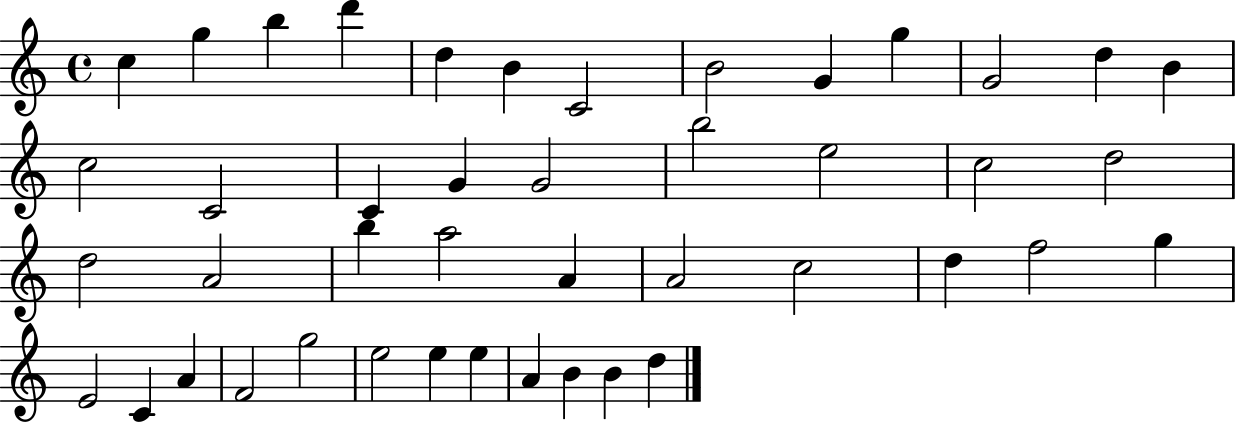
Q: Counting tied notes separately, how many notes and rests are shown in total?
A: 44